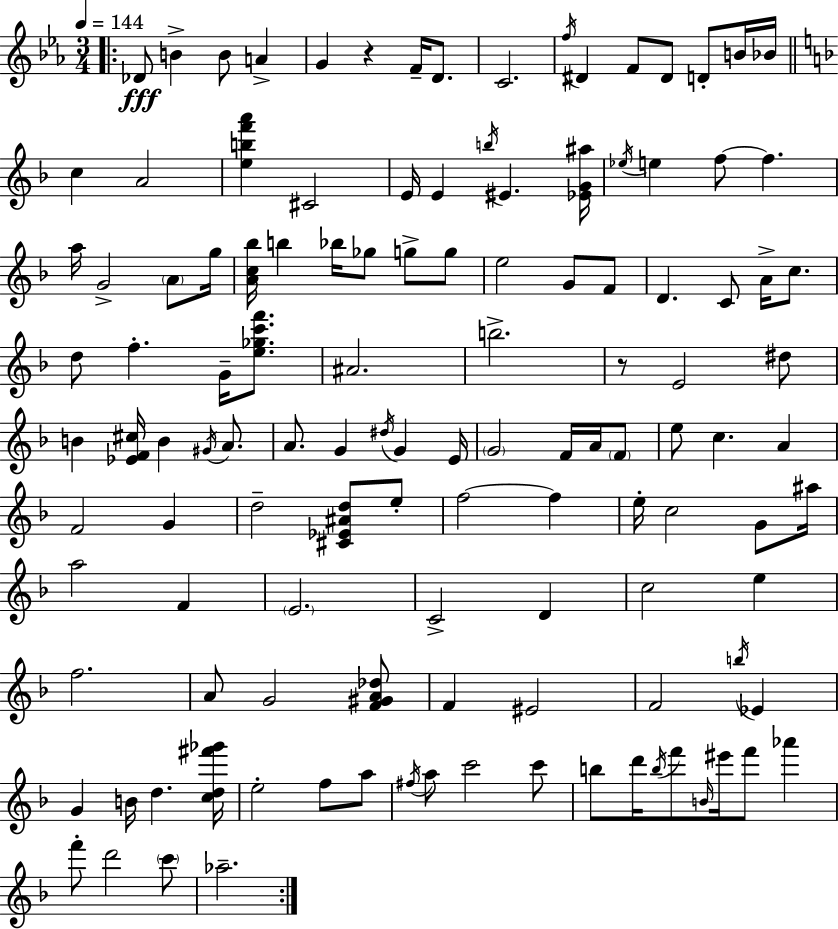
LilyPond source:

{
  \clef treble
  \numericTimeSignature
  \time 3/4
  \key c \minor
  \tempo 4 = 144
  \repeat volta 2 { \bar ".|:" des'8\fff b'4-> b'8 a'4-> | g'4 r4 f'16-- d'8. | c'2. | \acciaccatura { f''16 } dis'4 f'8 dis'8 d'8-. b'16 bes'16 | \break \bar "||" \break \key f \major c''4 a'2 | <e'' b'' f''' a'''>4 cis'2 | e'16 e'4 \acciaccatura { b''16 } eis'4. <ees' g' ais''>16 | \acciaccatura { ees''16 } e''4 f''8~ f''4. | \break a''16 g'2-> \parenthesize a'8 g''16 | <a' c'' bes''>16 b''4 bes''16 ges''8 g''8-> g''8 | e''2 g'8 f'8 | d'4. c'8 a'16-> c''8. | \break d''8 f''4.-. g'16-- <e'' ges'' c''' f'''>8. | ais'2. | b''2.-> | r8 e'2 dis''8 | \break b'4 <ees' f' cis''>16 b'4 \acciaccatura { gis'16 } a'8. | a'8. g'4 \acciaccatura { dis''16 } g'4 e'16 | \parenthesize g'2 f'16 a'16 \parenthesize f'8 | e''8 c''4. a'4 | \break f'2 g'4 | d''2-- <cis' ees' ais' d''>8 e''8-. | f''2~ f''4 | e''16-. c''2 g'8 ais''16 | \break a''2 f'4 | \parenthesize e'2. | c'2-> d'4 | c''2 e''4 | \break f''2. | a'8 g'2 <f' gis' a' des''>8 | f'4 eis'2 | f'2 \acciaccatura { b''16 } ees'4 | \break g'4 b'16 d''4. <c'' d'' fis''' ges'''>16 | e''2-. f''8 a''8 | \acciaccatura { fis''16 } a''8 c'''2 c'''8 | b''8 d'''16 \acciaccatura { b''16 } f'''8 \grace { b'16 } eis'''16 f'''8 aes'''4 | \break f'''8-. d'''2 \parenthesize c'''8 | aes''2.-- | }
}